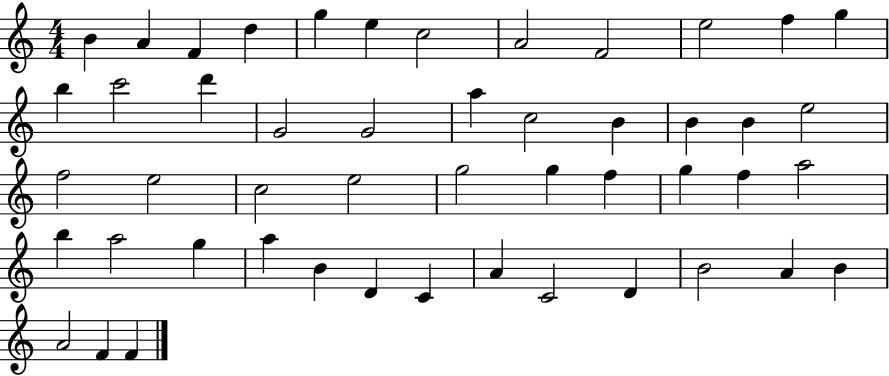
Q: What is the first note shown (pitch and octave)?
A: B4